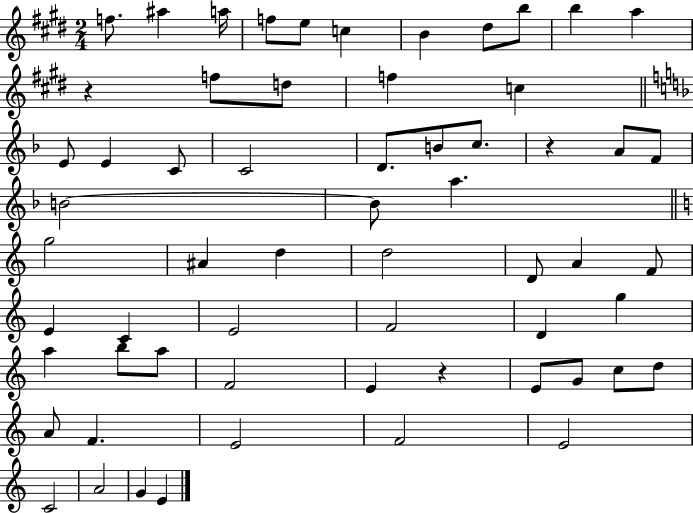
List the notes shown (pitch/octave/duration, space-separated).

F5/e. A#5/q A5/s F5/e E5/e C5/q B4/q D#5/e B5/e B5/q A5/q R/q F5/e D5/e F5/q C5/q E4/e E4/q C4/e C4/h D4/e. B4/e C5/e. R/q A4/e F4/e B4/h B4/e A5/q. G5/h A#4/q D5/q D5/h D4/e A4/q F4/e E4/q C4/q E4/h F4/h D4/q G5/q A5/q B5/e A5/e F4/h E4/q R/q E4/e G4/e C5/e D5/e A4/e F4/q. E4/h F4/h E4/h C4/h A4/h G4/q E4/q